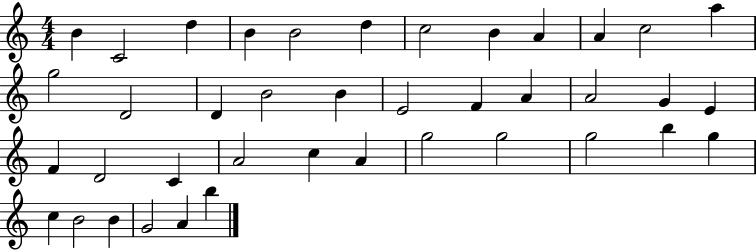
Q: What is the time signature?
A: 4/4